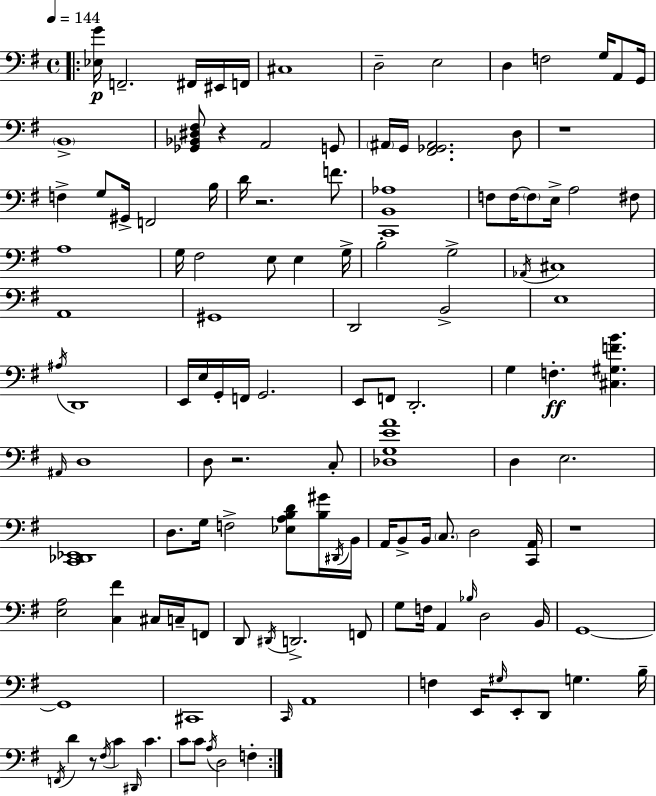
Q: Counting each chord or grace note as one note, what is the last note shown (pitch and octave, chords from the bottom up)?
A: F3